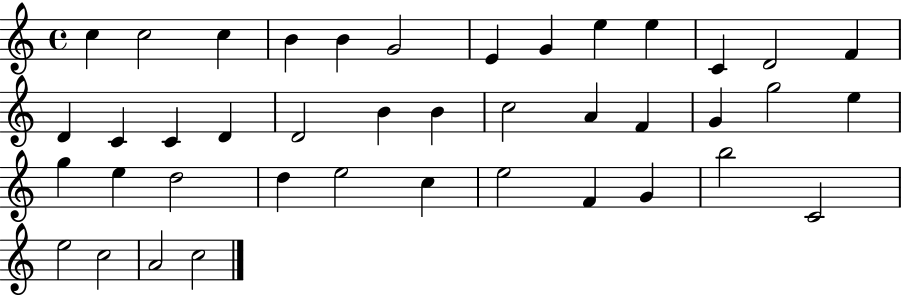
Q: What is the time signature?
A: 4/4